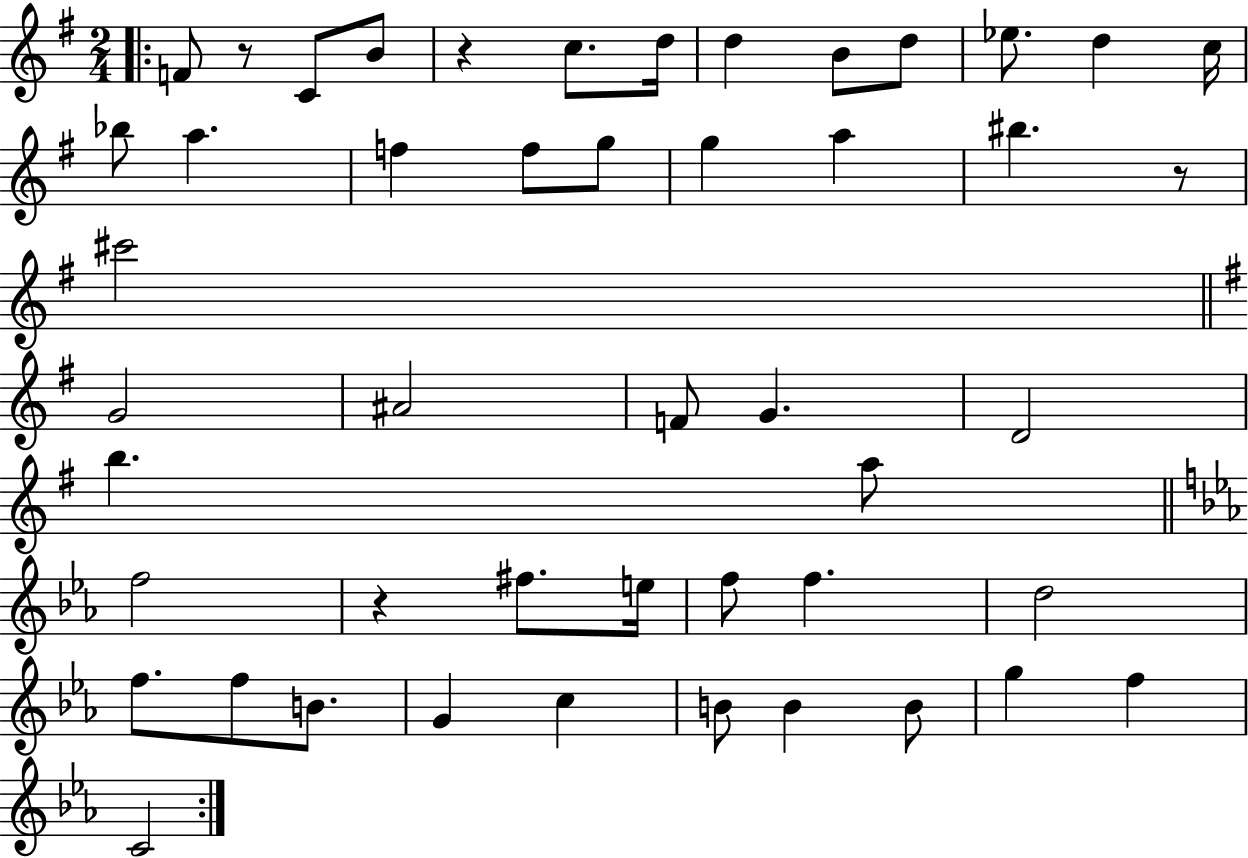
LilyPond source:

{
  \clef treble
  \numericTimeSignature
  \time 2/4
  \key g \major
  \repeat volta 2 { \bar ".|:" f'8 r8 c'8 b'8 | r4 c''8. d''16 | d''4 b'8 d''8 | ees''8. d''4 c''16 | \break bes''8 a''4. | f''4 f''8 g''8 | g''4 a''4 | bis''4. r8 | \break cis'''2 | \bar "||" \break \key e \minor g'2 | ais'2 | f'8 g'4. | d'2 | \break b''4. a''8 | \bar "||" \break \key c \minor f''2 | r4 fis''8. e''16 | f''8 f''4. | d''2 | \break f''8. f''8 b'8. | g'4 c''4 | b'8 b'4 b'8 | g''4 f''4 | \break c'2 | }
}